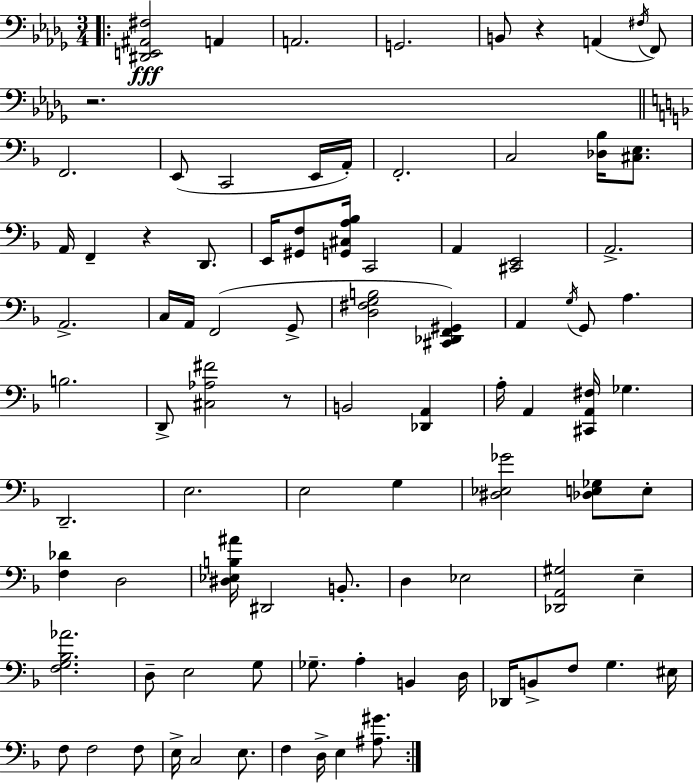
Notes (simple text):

[D#2,E2,A#2,F#3]/h A2/q A2/h. G2/h. B2/e R/q A2/q {F#3/s} F2/e R/h. F2/h. E2/e C2/h E2/s A2/s F2/h. C3/h [Db3,Bb3]/s [C#3,E3]/e. A2/s F2/q R/q D2/e. E2/s [G#2,F3]/e [G2,C#3,A3,Bb3]/s C2/h A2/q [C#2,E2]/h A2/h. A2/h. C3/s A2/s F2/h G2/e [D3,F#3,G3,B3]/h [C#2,Db2,F2,G#2]/q A2/q {G3/s} G2/e A3/q. B3/h. D2/e [C#3,Ab3,F#4]/h R/e B2/h [Db2,A2]/q A3/s A2/q [C#2,A2,F#3]/s Gb3/q. D2/h. E3/h. E3/h G3/q [D#3,Eb3,Gb4]/h [Db3,E3,Gb3]/e E3/e [F3,Db4]/q D3/h [D#3,Eb3,B3,A#4]/s D#2/h B2/e. D3/q Eb3/h [Db2,A2,G#3]/h E3/q [F3,G3,Bb3,Ab4]/h. D3/e E3/h G3/e Gb3/e. A3/q B2/q D3/s Db2/s B2/e F3/e G3/q. E#3/s F3/e F3/h F3/e E3/s C3/h E3/e. F3/q D3/s E3/q [A#3,G#4]/e.